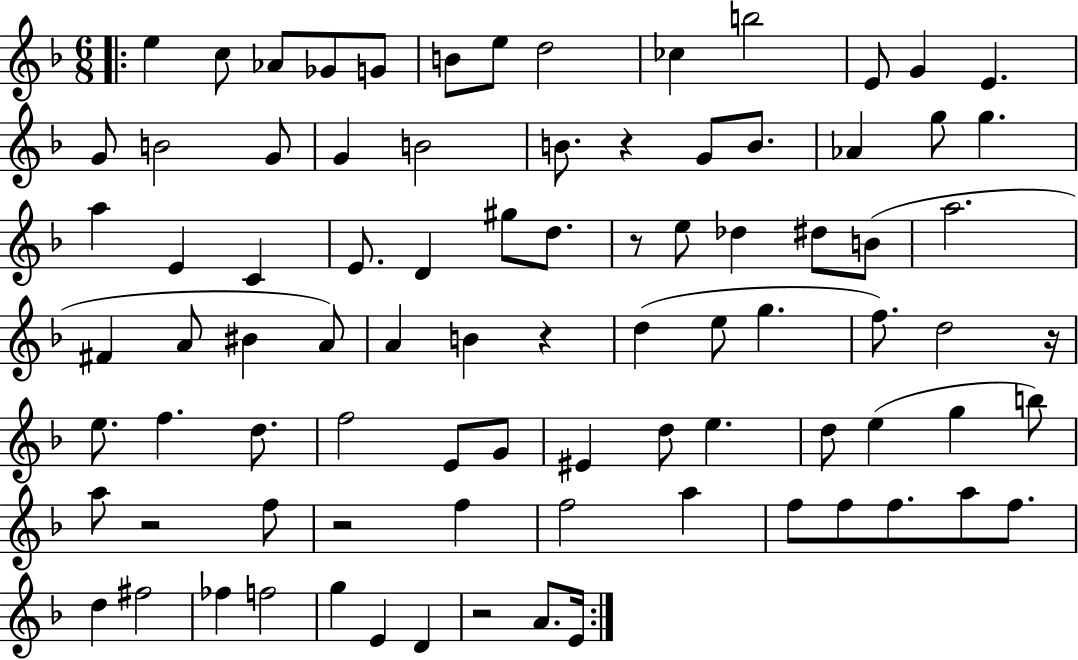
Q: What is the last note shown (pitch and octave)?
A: E4